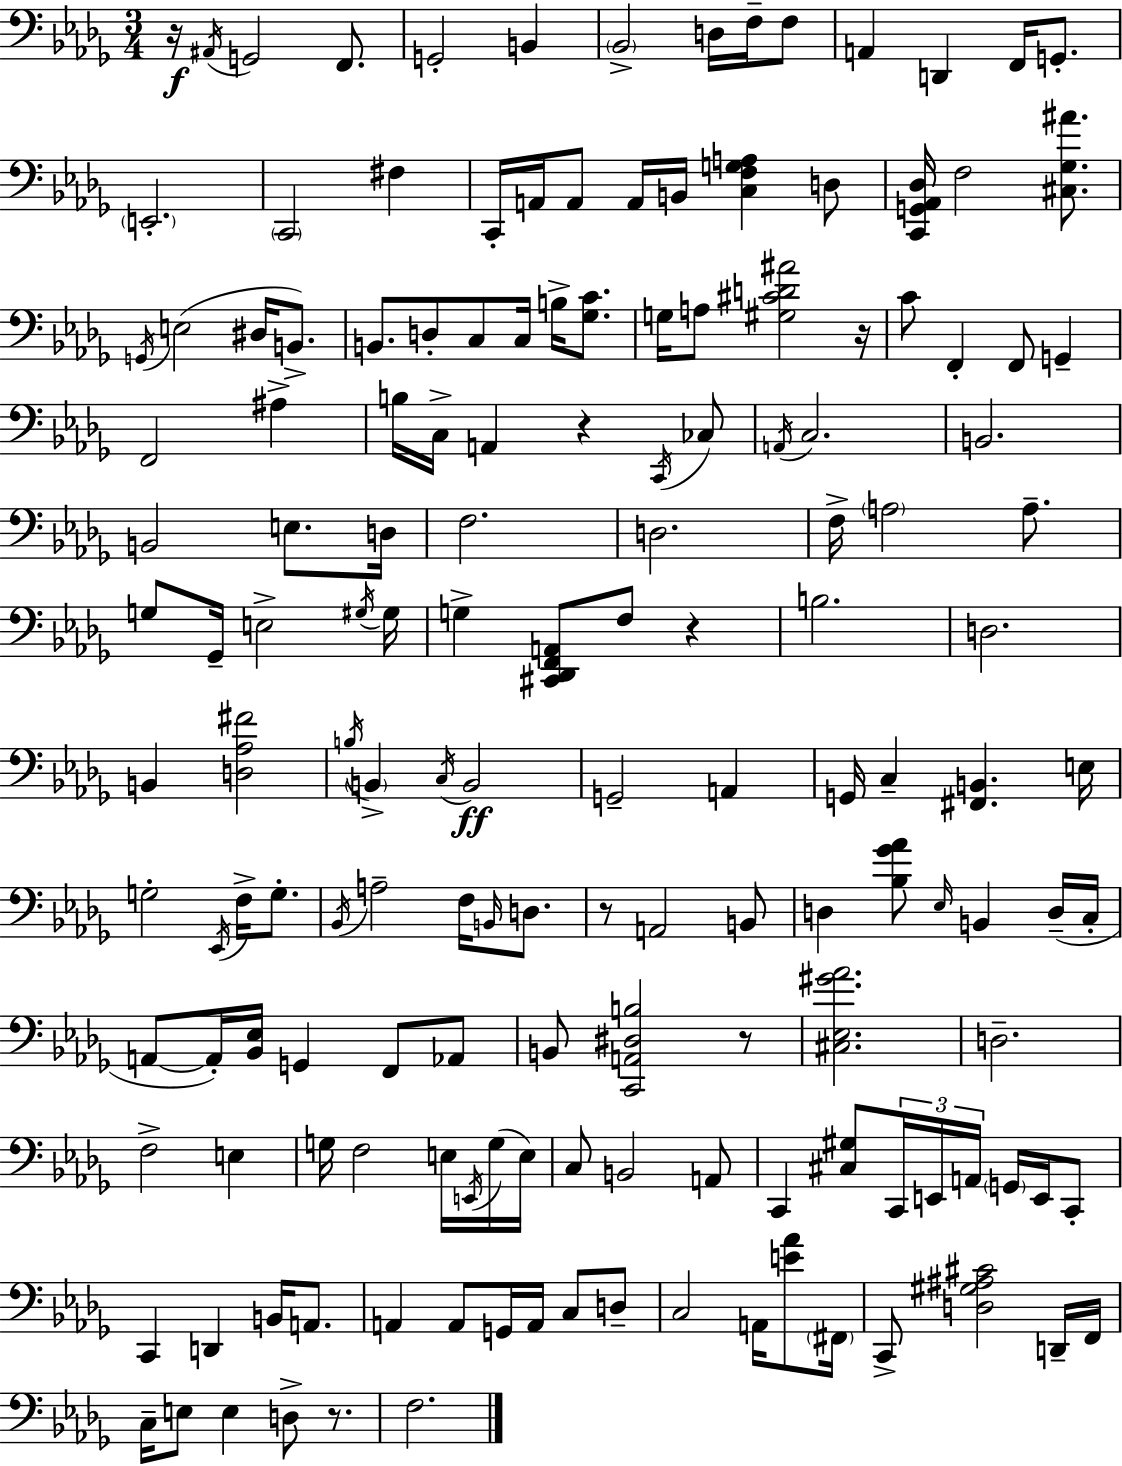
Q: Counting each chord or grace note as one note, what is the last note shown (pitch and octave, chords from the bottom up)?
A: F3